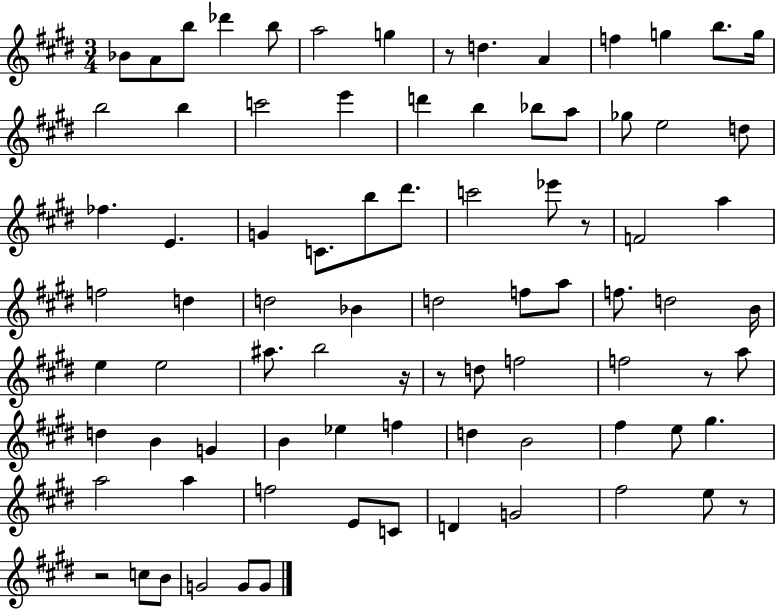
{
  \clef treble
  \numericTimeSignature
  \time 3/4
  \key e \major
  bes'8 a'8 b''8 des'''4 b''8 | a''2 g''4 | r8 d''4. a'4 | f''4 g''4 b''8. g''16 | \break b''2 b''4 | c'''2 e'''4 | d'''4 b''4 bes''8 a''8 | ges''8 e''2 d''8 | \break fes''4. e'4. | g'4 c'8. b''8 dis'''8. | c'''2 ees'''8 r8 | f'2 a''4 | \break f''2 d''4 | d''2 bes'4 | d''2 f''8 a''8 | f''8. d''2 b'16 | \break e''4 e''2 | ais''8. b''2 r16 | r8 d''8 f''2 | f''2 r8 a''8 | \break d''4 b'4 g'4 | b'4 ees''4 f''4 | d''4 b'2 | fis''4 e''8 gis''4. | \break a''2 a''4 | f''2 e'8 c'8 | d'4 g'2 | fis''2 e''8 r8 | \break r2 c''8 b'8 | g'2 g'8 g'8 | \bar "|."
}